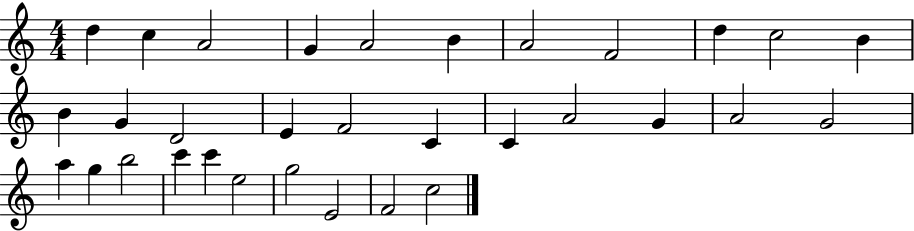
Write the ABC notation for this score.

X:1
T:
M:4/4
L:1/8
K:C
d2 c2 A4 | G2 A4 B2 | A4 F4 | d2 c4 B2 |
B2 G2 D4 | E2 F4 C2 | C2 A4 G2 | A4 G4 |
a2 g2 b4 | c'2 c'2 e4 | g4 E4 | F4 c4 |]